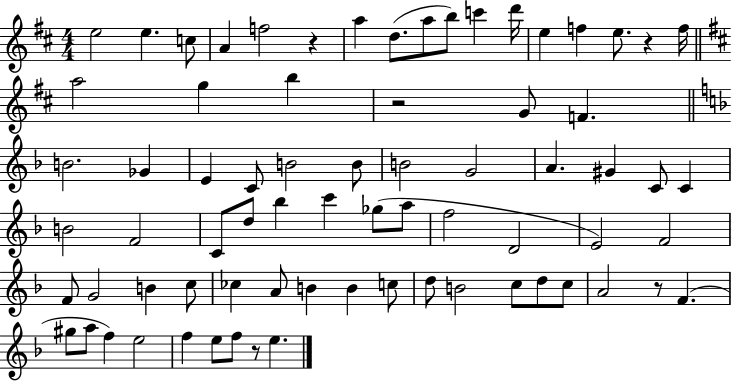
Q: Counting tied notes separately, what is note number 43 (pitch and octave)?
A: E4